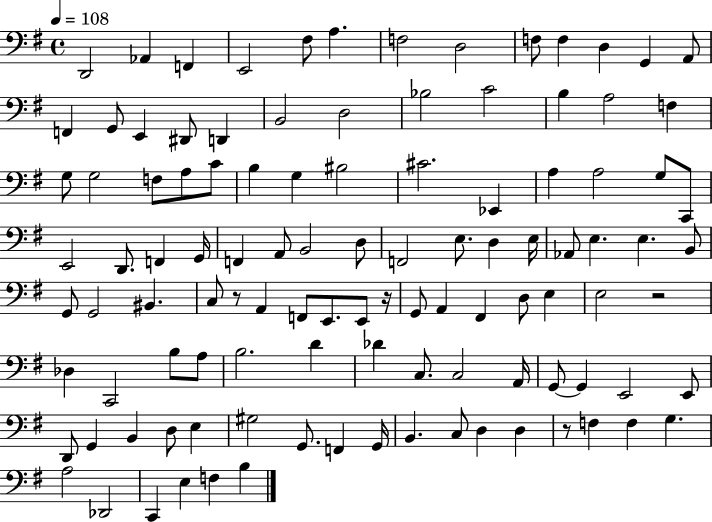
D2/h Ab2/q F2/q E2/h F#3/e A3/q. F3/h D3/h F3/e F3/q D3/q G2/q A2/e F2/q G2/e E2/q D#2/e D2/q B2/h D3/h Bb3/h C4/h B3/q A3/h F3/q G3/e G3/h F3/e A3/e C4/e B3/q G3/q B#3/h C#4/h. Eb2/q A3/q A3/h G3/e C2/e E2/h D2/e. F2/q G2/s F2/q A2/e B2/h D3/e F2/h E3/e. D3/q E3/s Ab2/e E3/q. E3/q. B2/e G2/e G2/h B#2/q. C3/e R/e A2/q F2/e E2/e. E2/e R/s G2/e A2/q F#2/q D3/e E3/q E3/h R/h Db3/q C2/h B3/e A3/e B3/h. D4/q Db4/q C3/e. C3/h A2/s G2/e G2/q E2/h E2/e D2/e G2/q B2/q D3/e E3/q G#3/h G2/e. F2/q G2/s B2/q. C3/e D3/q D3/q R/e F3/q F3/q G3/q. A3/h Db2/h C2/q E3/q F3/q B3/q